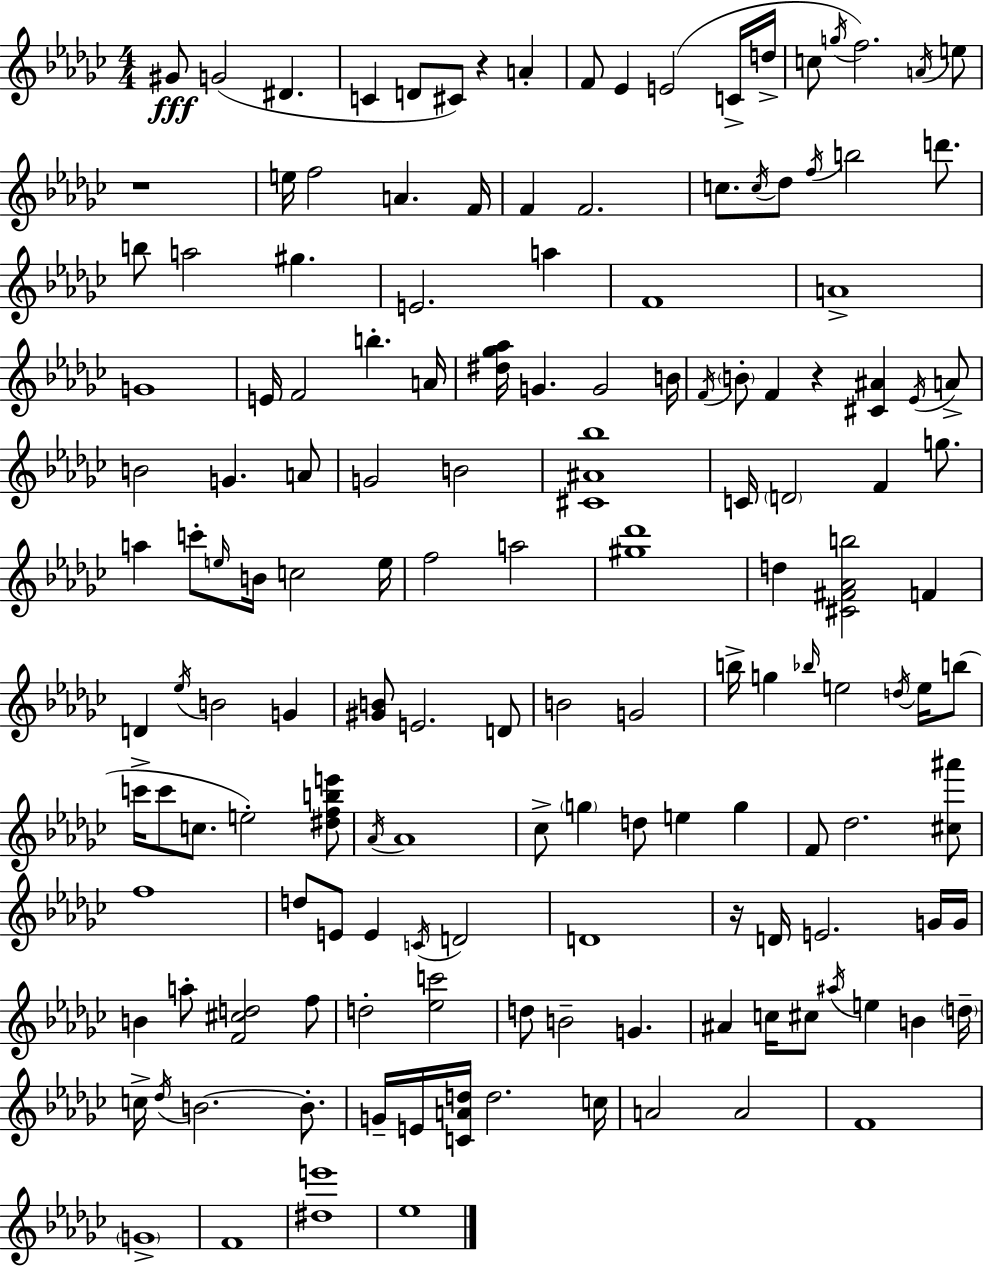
X:1
T:
M:4/4
L:1/8
K:Ebm
!fff!^G (=G4 ^D3 | =C2 =D ^C) z2 .=A2 | F E2 (=E4 !accent!=C/2 !accent!=d/2 | =c {/=g/2} f6) {/=A/2} =e |
z8 | =e/2 f4 =A3 F/2 | F2 F6 | =c3/2 {/=c/2} d {/f/2} =b4 =d'3/2 |
=b =a4 ^g3 | =E6 =a2 | F8 | !accent!=A8 |
=G8 | =E/2 F4 .=b3 =A/2 | [^dga]/2 =G3 =G4 =B/2 | {/F/2} .=B F2 z2 [^C^A]2 {/E/2} !accent!=A |
=B4 =G3 =A | =G4 =B4 | [^C^Ab]8 | =C/2 =D4 F2 =g3/2 |
=a2 .=c' {=e/2} =B/2 =c4 =e/2 | f4 =a4 | [^gd']8 | =d2 [^C^FA=b]4 =F2 |
=D2 {/e/2} =B4 =G2 | [^G=B] =E6 =D | =B4 =G4 | !accent!=b/2 =g2 {_b/2} =e4 {/=d/2} =e/2 (=b |
!accent!=c'/2 =c' =c3/2 .=e4) [^df=b=e'] | {/A/2} A8 | !accent!c =g2 =d =e2 =g2 | F d6 [^c^a'] |
f8 | =d =E =E2 {/=C/2} =D4 | =D8 | z/2 =D/2 =E6 =G/2 =G/2 |
=B2 .=a [F^c=d]4 f | .=d4 [e=c']4 | =d !tenuto!=B4 =G3 | ^A2 =c/2 ^c {/^a/2} =e2 =B2 !tenuto!=d/2 |
!accent!=c/2 {/d/2} =B6- .=B3/2 | !tenuto!=G/2 =E/2 [=C=A=d]/2 =d6 =c/2 | =A4 =A4 | F8 |
!accent!=G8 | F8 | [^d=e']8 | e8 |]